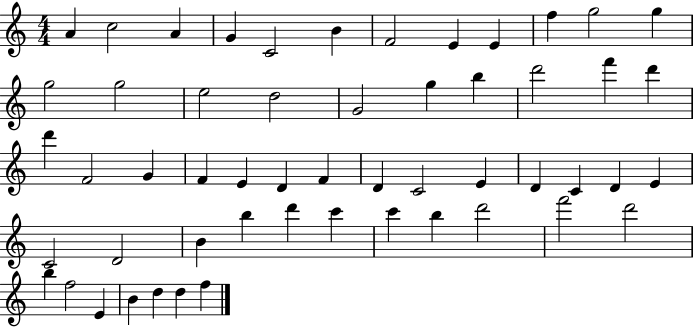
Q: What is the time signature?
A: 4/4